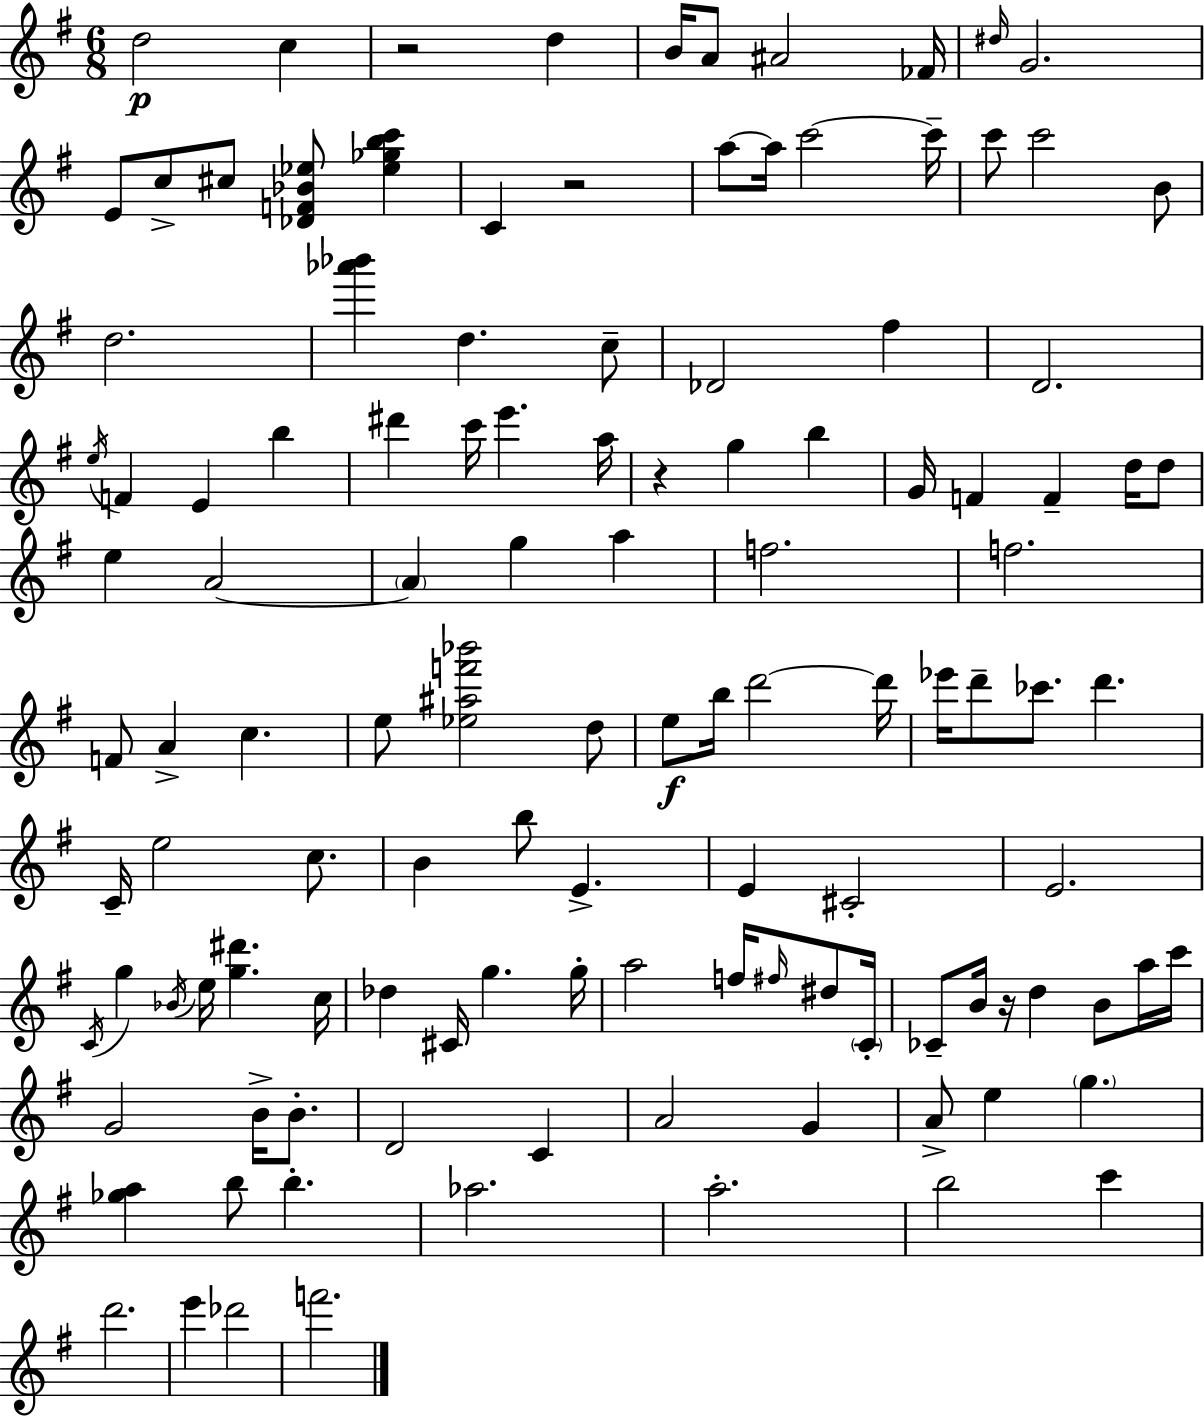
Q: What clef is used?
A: treble